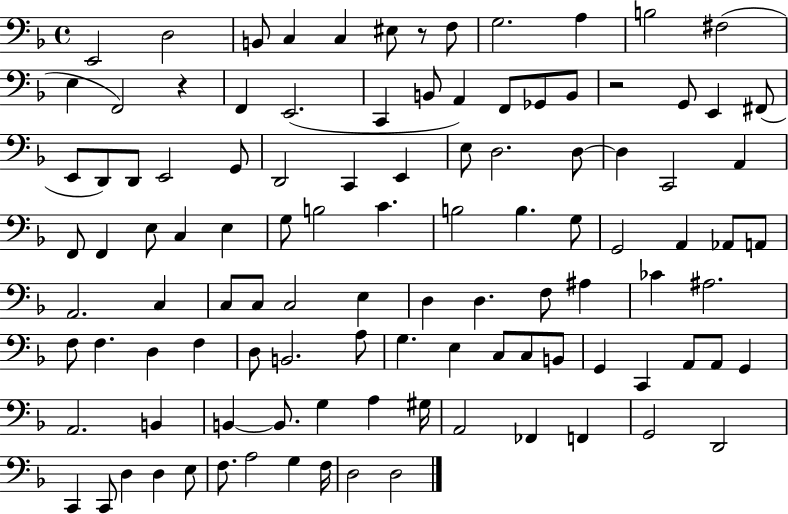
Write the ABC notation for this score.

X:1
T:
M:C
L:1/8
K:F clef=bass
E,,4 D,4 | =B,, C,2 C,2 ^E, z F, | G,6 A,2 | =B,4 (^F,4 |
E,2 F,,4) z2 | F,,2 (E,,6 | C,,2 =B,, A,,2) F,, _G,, =B,, | z4 G,, E,,2 (^F,, |
E,, D,,) D,, E,,4 G,, | D,,4 C,,2 E,,2 | E, D,6 D,- | D,2 C,,4 A,,2 |
F,, F,,2 E, C,2 E,2 | G, =B,4 C3 | =B,4 =B,3 G, | G,,4 A,,2 _A,, =A,, |
A,,6 C,2 | C, C, C,4 E,2 | D,2 D,3 F, ^A,2 | _C2 ^A,6 |
F, F,3 D,2 F,2 | D, =B,,6 A, | G,3 E,2 C, C, =B,, | G,,2 C,,2 A,, A,, G,,2 |
A,,6 =B,,2 | =B,,2- =B,,3/2 G,2 A,2 ^G,/2 | A,,4 _F,,2 =F,,2 | G,,4 D,,4 |
C,,2 C,, D,2 D,2 E, | F,3/2 A,4 G,2 F,/2 | D,4 D,4 |]